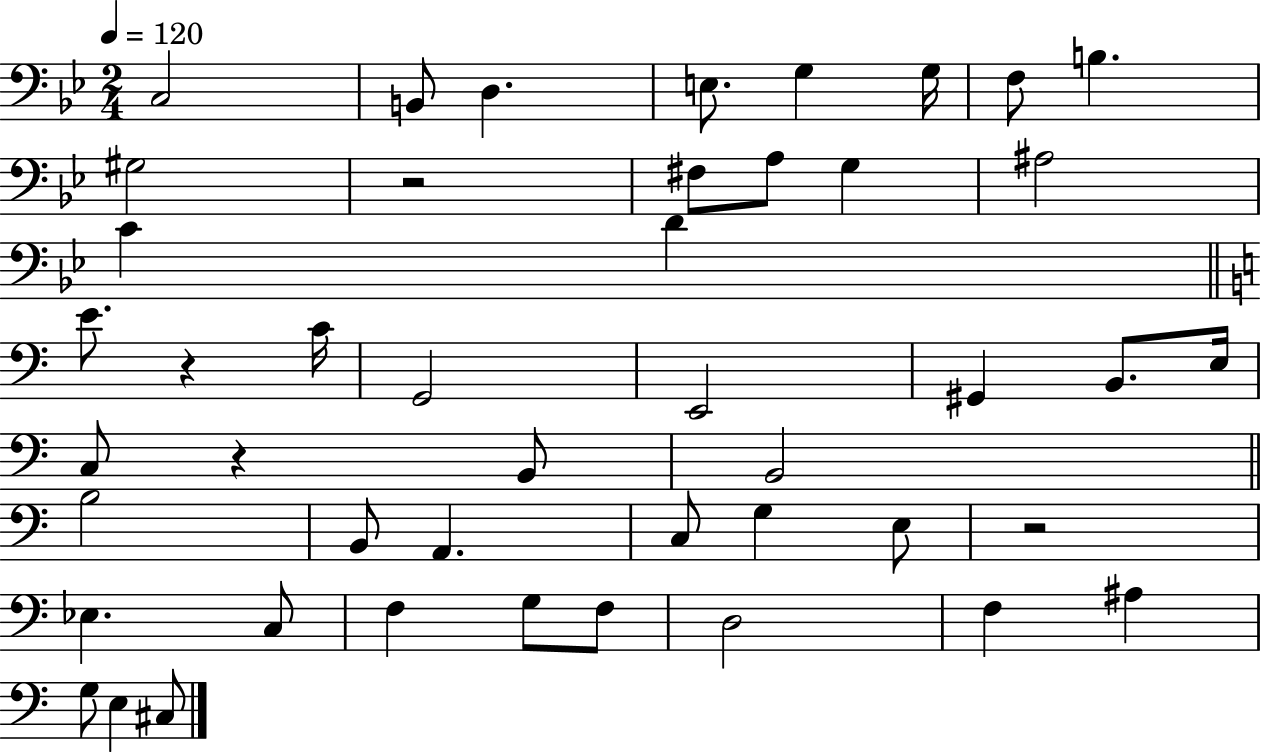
{
  \clef bass
  \numericTimeSignature
  \time 2/4
  \key bes \major
  \tempo 4 = 120
  c2 | b,8 d4. | e8. g4 g16 | f8 b4. | \break gis2 | r2 | fis8 a8 g4 | ais2 | \break c'4 d'4 | \bar "||" \break \key c \major e'8. r4 c'16 | g,2 | e,2 | gis,4 b,8. e16 | \break c8 r4 b,8 | b,2 | \bar "||" \break \key a \minor b2 | b,8 a,4. | c8 g4 e8 | r2 | \break ees4. c8 | f4 g8 f8 | d2 | f4 ais4 | \break g8 e4 cis8 | \bar "|."
}